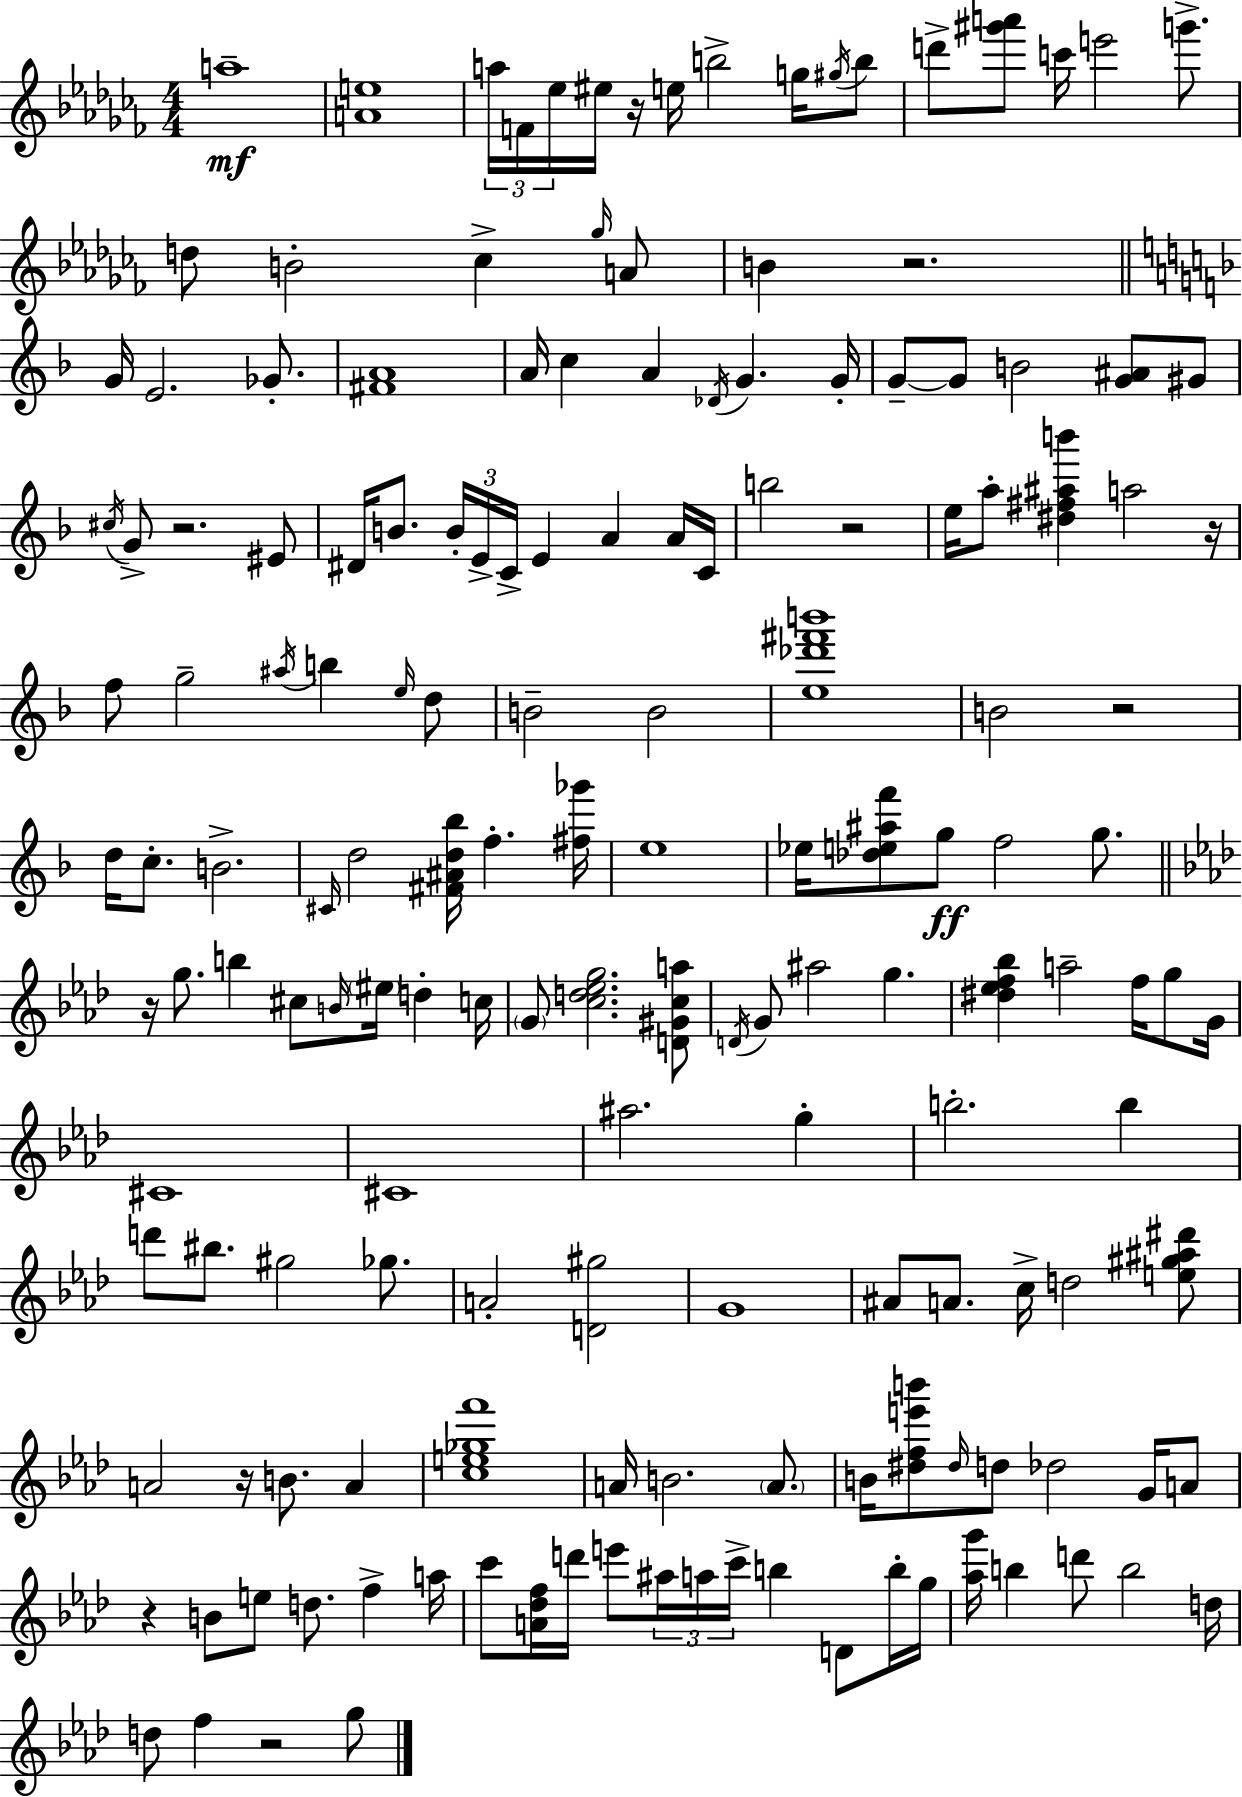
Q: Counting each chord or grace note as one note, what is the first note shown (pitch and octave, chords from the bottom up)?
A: A5